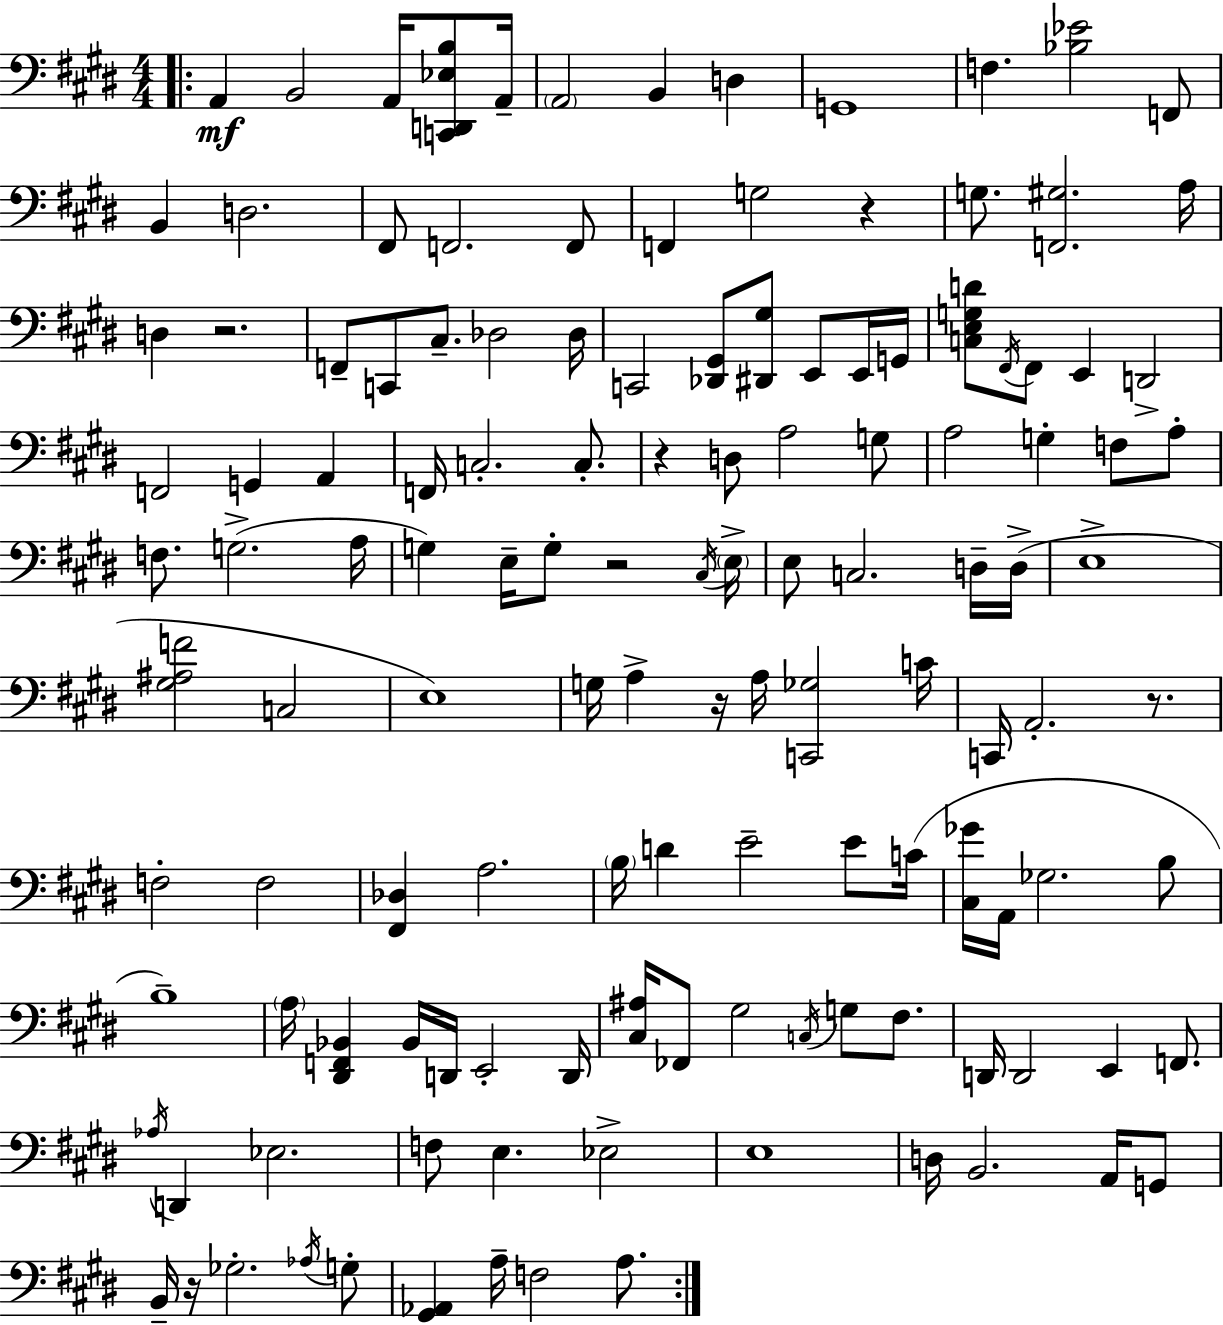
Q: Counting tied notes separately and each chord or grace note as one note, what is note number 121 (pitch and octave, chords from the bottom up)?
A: [G#2,Ab2]